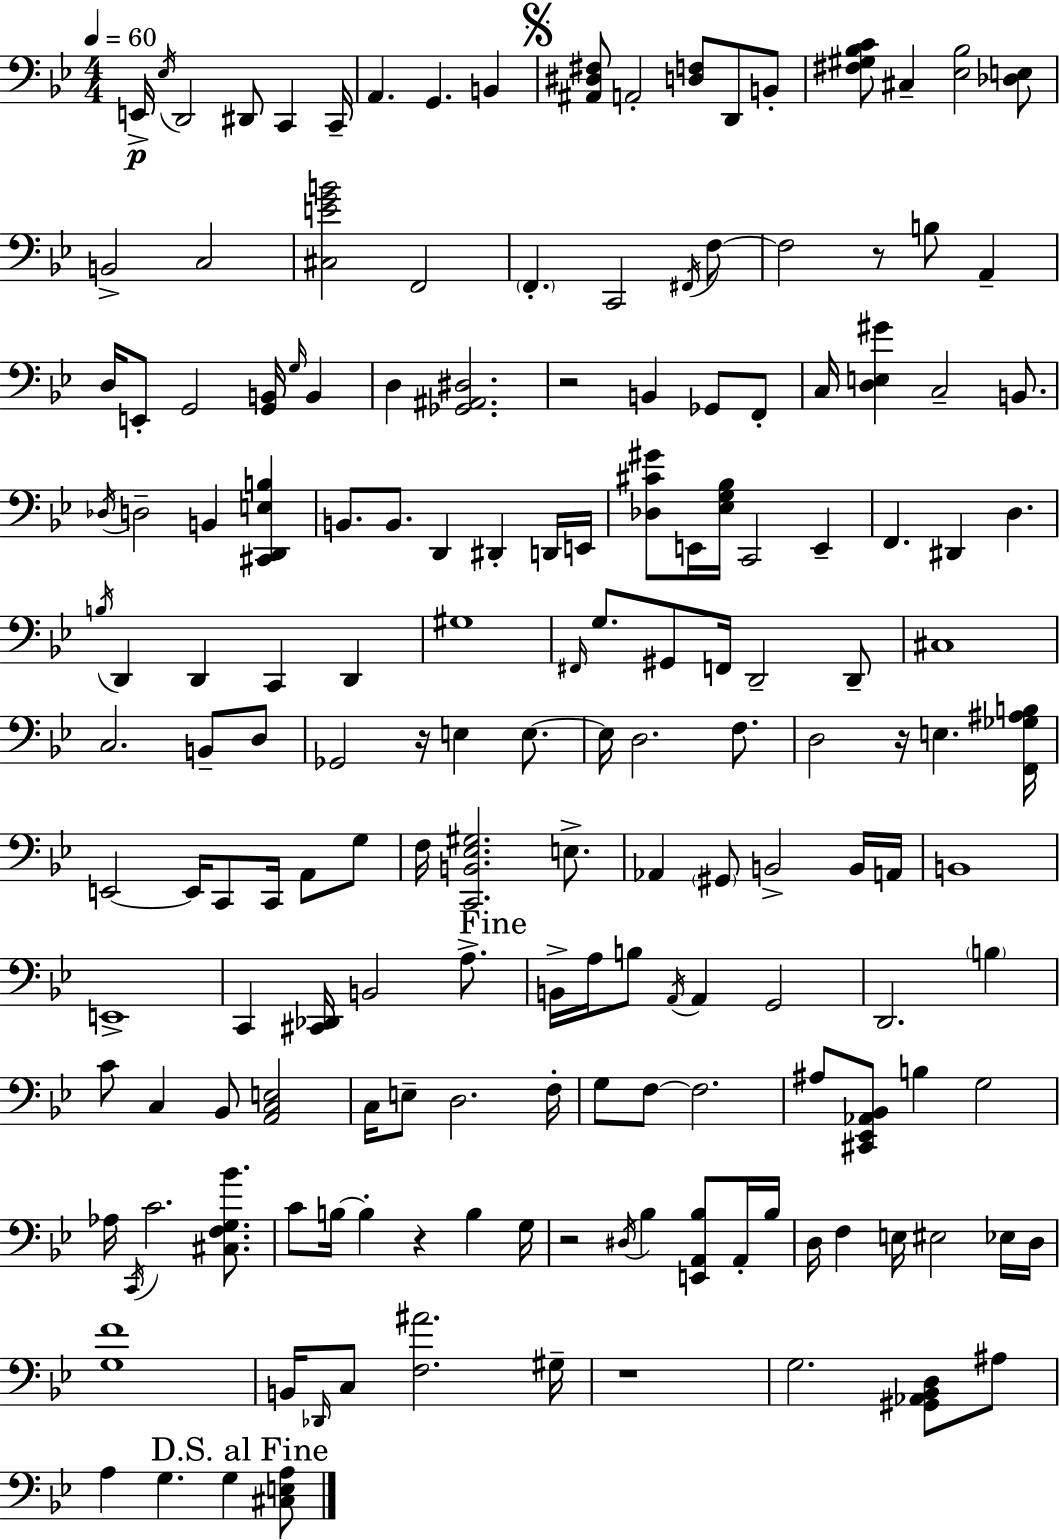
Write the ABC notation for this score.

X:1
T:
M:4/4
L:1/8
Q:1/4=60
K:Gm clef=bass
!p!!accent!=E,,/2 {/_E,/2} D,,4 ^D,, C,,2 !tenuto!C,,/2 | A,,3 G,,3 =B,,2 !segno!| [^A,,^D,^F,] .=A,,4 [=D,=F,] =D,, .=B,, | [^F,^G,B,C] !tenuto!^C,2 [E,B,]4 [_D,=E,] |
!accent!=B,,4 C,4 | [^C,=EG=B]4 F,,4 | .F,,3 C,,4 {/^F,,/2} =F,- | F,4 z =B, !tenuto!A,,2 |
D,/2 .=E,, G,,4 [G,,=B,,]/2 {G,/2} =B,,2 | D,2 [_G,,^A,,^D,]6 | z4 =B,,2 _G,, .F,, | C,/2 [D,=E,^G]2 !tenuto!C,4 =B,,3/2 |
{/_D,/2} !tenuto!=D,4 =B,,2 [^C,,=D,,=E,=B,]2 | =B,,3/2 =B,,3/2 D,,2 .^D,,2 =D,,/2 =E,,/2 | [_D,^C^G] =E,,/2 [_E,=G,B,]/2 =C,,4 !tenuto!=E,,2 | F,,3 ^D,,2 =D,3 |
{/=B,/2} D,,2 D,,2 C,,2 D,,2 | ^G,8 | {^F,,/2} G,3/2 ^G,, =F,,/2 !tenuto!D,,4 !tenuto!D,, | ^C,8 |
C,6 !tenuto!=B,, D, | _G,,4 z/2 =E,2 =E,3/2- | =E,/2 D,6 F,3/2 | D,4 z/2 =E,3 [F,,_G,^A,=B,]/2 |
=E,,4- =E,,/2 C,, C,,/2 A,, G, | F,/2 [C,,=B,,E,^G,]6 !accent!=E,3/2 | _A,,2 ^G,, !accent!=B,,4 =B,,/2 =A,,/2 | =B,,8 |
!accent!=E,,8 | C,,2 [^C,,_D,,]/2 =B,,4 !accent!A,3/2 "^Fine"| !accent!=B,,/2 A,/2 =B, {/A,,/2} A,,2 G,,4 | D,,6 =B,2 |
C C,2 B,, [A,,C,=E,]4 | C,/2 !tenuto!=E, D,6 .F,/2 | G, F,- F,6 | ^A, [^C,,E,,_A,,B,,] =B,2 G,4 |
_A,/2 {/C,,/2} C6 [^C,F,G,B]3/2 | C =B,/2- .=B,2 z2 =B,2 G,/2 | z4 {/^D,/2} B,2 [=E,,A,,B,] .A,,/2 B,/2 | D,/2 F,2 =E,/2 ^E,4 _E,/2 D,/2 |
[G,F]8 | =B,,/2 {_D,,/2} C, [F,^A]6 !tenuto!^G,/2 | z8 | G,6 [^G,,_A,,B,,D,] ^A, |
A,2 G,3 G,2 [^C,=E,A,] "^D.S. al Fine"|]